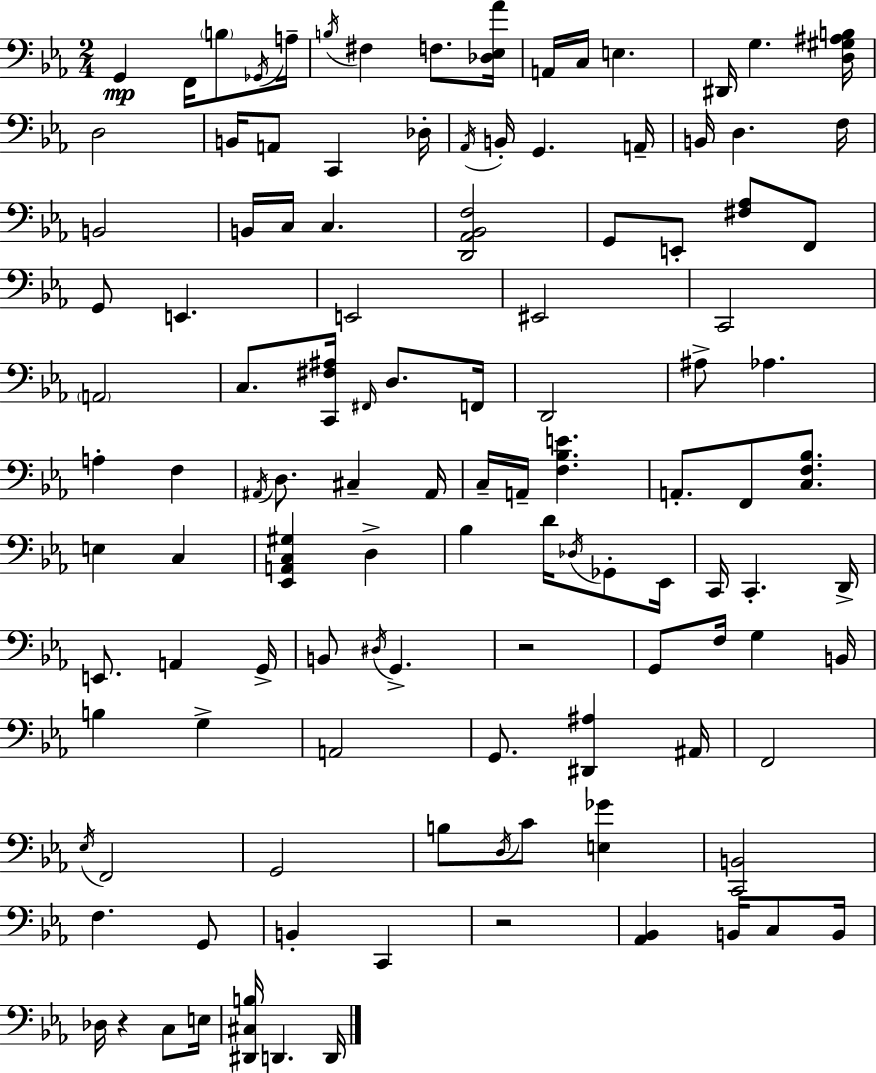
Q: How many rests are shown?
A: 3